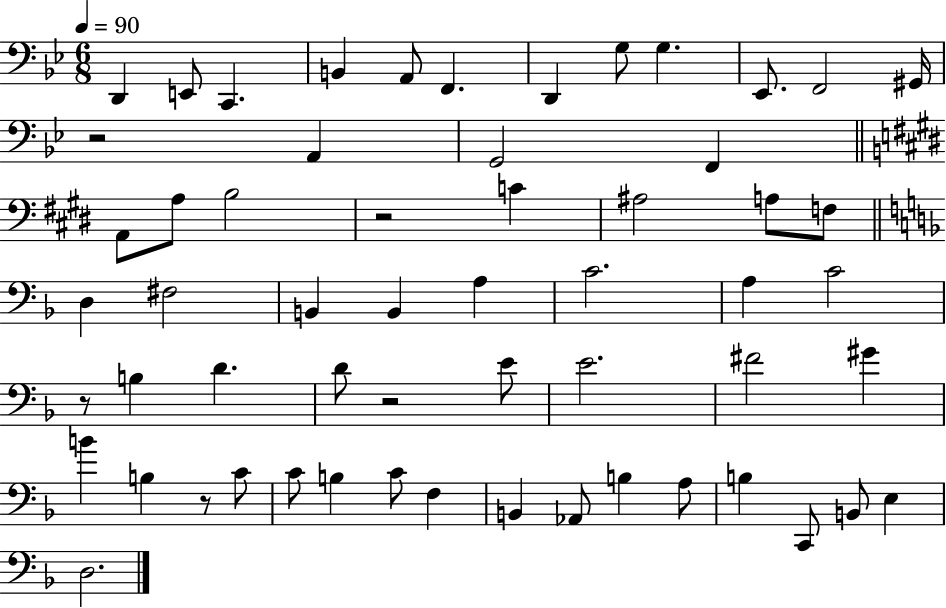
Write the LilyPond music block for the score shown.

{
  \clef bass
  \numericTimeSignature
  \time 6/8
  \key bes \major
  \tempo 4 = 90
  d,4 e,8 c,4. | b,4 a,8 f,4. | d,4 g8 g4. | ees,8. f,2 gis,16 | \break r2 a,4 | g,2 f,4 | \bar "||" \break \key e \major a,8 a8 b2 | r2 c'4 | ais2 a8 f8 | \bar "||" \break \key f \major d4 fis2 | b,4 b,4 a4 | c'2. | a4 c'2 | \break r8 b4 d'4. | d'8 r2 e'8 | e'2. | fis'2 gis'4 | \break b'4 b4 r8 c'8 | c'8 b4 c'8 f4 | b,4 aes,8 b4 a8 | b4 c,8 b,8 e4 | \break d2. | \bar "|."
}